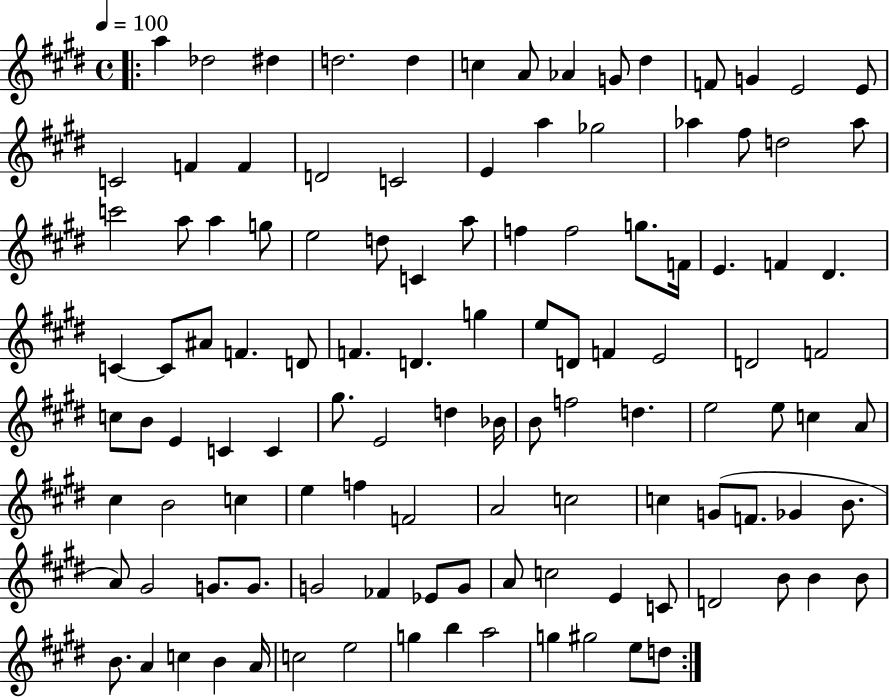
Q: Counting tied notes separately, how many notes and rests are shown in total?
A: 114